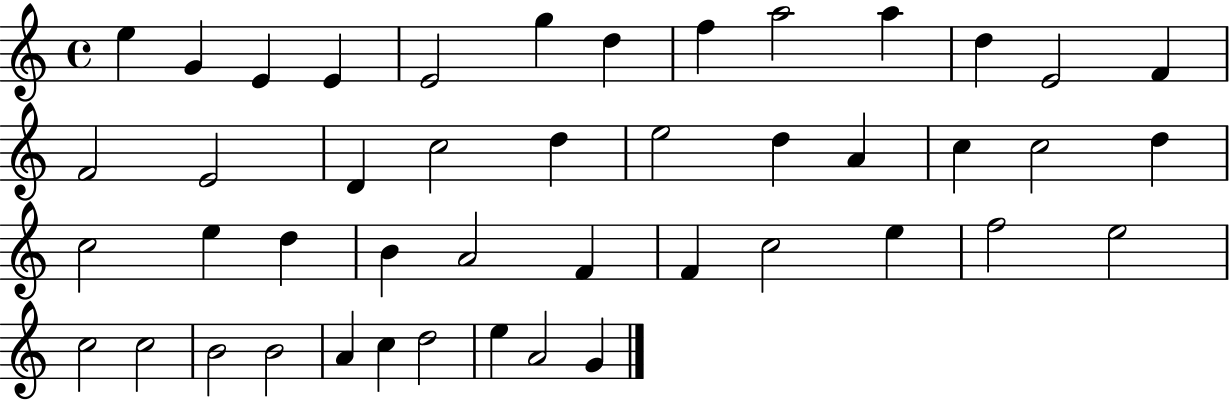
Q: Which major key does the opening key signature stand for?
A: C major